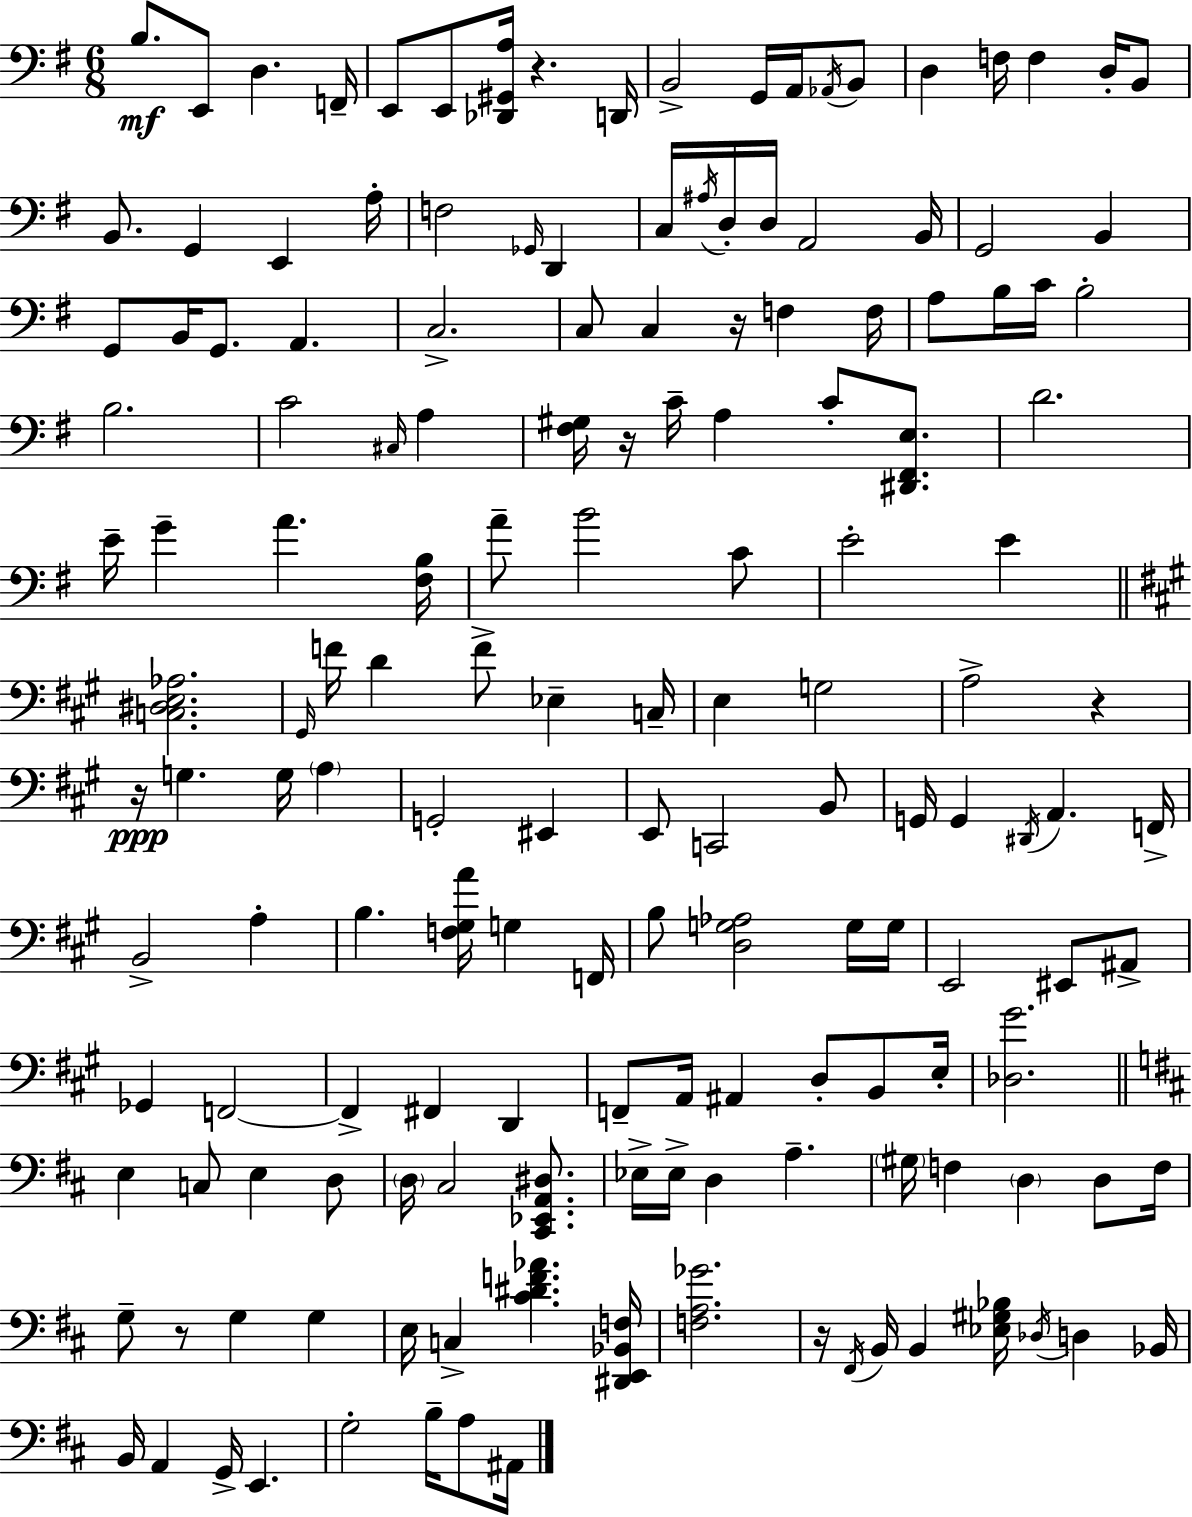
{
  \clef bass
  \numericTimeSignature
  \time 6/8
  \key e \minor
  b8.\mf e,8 d4. f,16-- | e,8 e,8 <des, gis, a>16 r4. d,16 | b,2-> g,16 a,16 \acciaccatura { aes,16 } b,8 | d4 f16 f4 d16-. b,8 | \break b,8. g,4 e,4 a16-. | f2 \grace { ges,16 } d,4 | c16 \acciaccatura { ais16 } d16-. d16 a,2 b,16 | g,2 b,4 | \break g,8 b,16 g,8. a,4. | c2.-> | c8 c4 r16 f4 f16 | a8 b16 c'16 b2-. | \break b2. | c'2 \grace { cis16 } a4 | <fis gis>16 r16 c'16-- a4 c'8-. <dis, fis, e>8. | d'2. | \break e'16-- g'4-- a'4. <fis b>16 | a'8-- b'2 c'8 | e'2-. e'4 | \bar "||" \break \key a \major <c dis e aes>2. | \grace { gis,16 } f'16 d'4 f'8-> ees4-- c16-- | e4 g2 | a2-> r4 | \break r16\ppp g4. g16 \parenthesize a4 | g,2-. eis,4 | e,8 c,2 b,8 | g,16 g,4 \acciaccatura { dis,16 } a,4. f,16-> | \break b,2-> a4-. | b4. <f gis a'>16 g4 f,16 | b8 <d g aes>2 g16 g16 | e,2 eis,8 ais,8-> | \break ges,4 f,2~ | f,4-> fis,4 d,4 | f,8-- a,16 ais,4 d8-. b,8 e16-. | <des gis'>2. | \break \bar "||" \break \key d \major e4 c8 e4 d8 | \parenthesize d16 cis2 <cis, ees, a, dis>8. | ees16-> ees16-> d4 a4.-- | \parenthesize gis16 f4 \parenthesize d4 d8 f16 | \break g8-- r8 g4 g4 | e16 c4-> <cis' dis' f' aes'>4. <dis, e, bes, f>16 | <f a ges'>2. | r16 \acciaccatura { fis,16 } b,16 b,4 <ees gis bes>16 \acciaccatura { des16 } d4 bes,16 | \break b,16 a,4 g,16-> e,4. | g2-. b16-- a8 ais,16 | \bar "|."
}